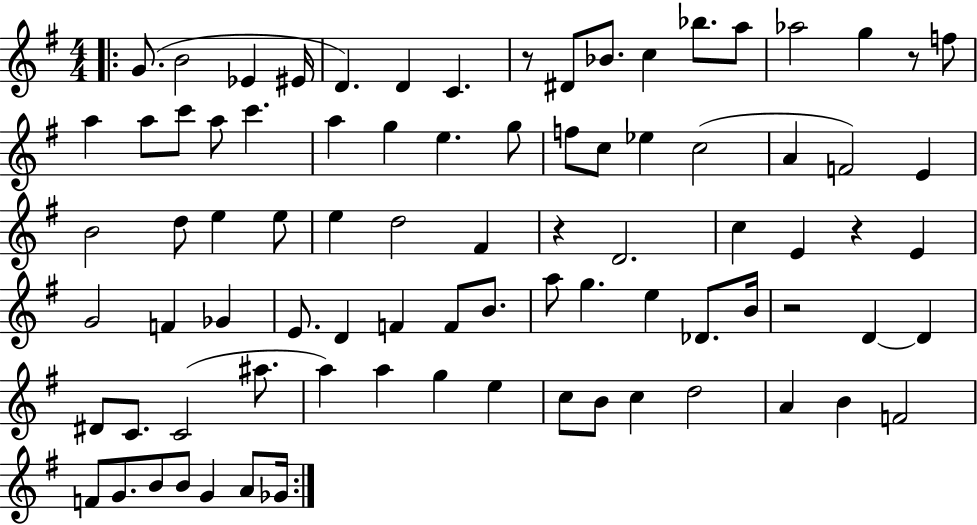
{
  \clef treble
  \numericTimeSignature
  \time 4/4
  \key g \major
  \repeat volta 2 { \bar ".|:" g'8.( b'2 ees'4 eis'16 | d'4.) d'4 c'4. | r8 dis'8 bes'8. c''4 bes''8. a''8 | aes''2 g''4 r8 f''8 | \break a''4 a''8 c'''8 a''8 c'''4. | a''4 g''4 e''4. g''8 | f''8 c''8 ees''4 c''2( | a'4 f'2) e'4 | \break b'2 d''8 e''4 e''8 | e''4 d''2 fis'4 | r4 d'2. | c''4 e'4 r4 e'4 | \break g'2 f'4 ges'4 | e'8. d'4 f'4 f'8 b'8. | a''8 g''4. e''4 des'8. b'16 | r2 d'4~ d'4 | \break dis'8 c'8. c'2( ais''8. | a''4) a''4 g''4 e''4 | c''8 b'8 c''4 d''2 | a'4 b'4 f'2 | \break f'8 g'8. b'8 b'8 g'4 a'8 ges'16 | }
}